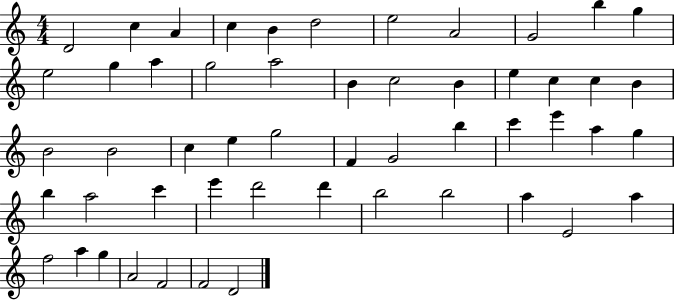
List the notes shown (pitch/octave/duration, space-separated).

D4/h C5/q A4/q C5/q B4/q D5/h E5/h A4/h G4/h B5/q G5/q E5/h G5/q A5/q G5/h A5/h B4/q C5/h B4/q E5/q C5/q C5/q B4/q B4/h B4/h C5/q E5/q G5/h F4/q G4/h B5/q C6/q E6/q A5/q G5/q B5/q A5/h C6/q E6/q D6/h D6/q B5/h B5/h A5/q E4/h A5/q F5/h A5/q G5/q A4/h F4/h F4/h D4/h